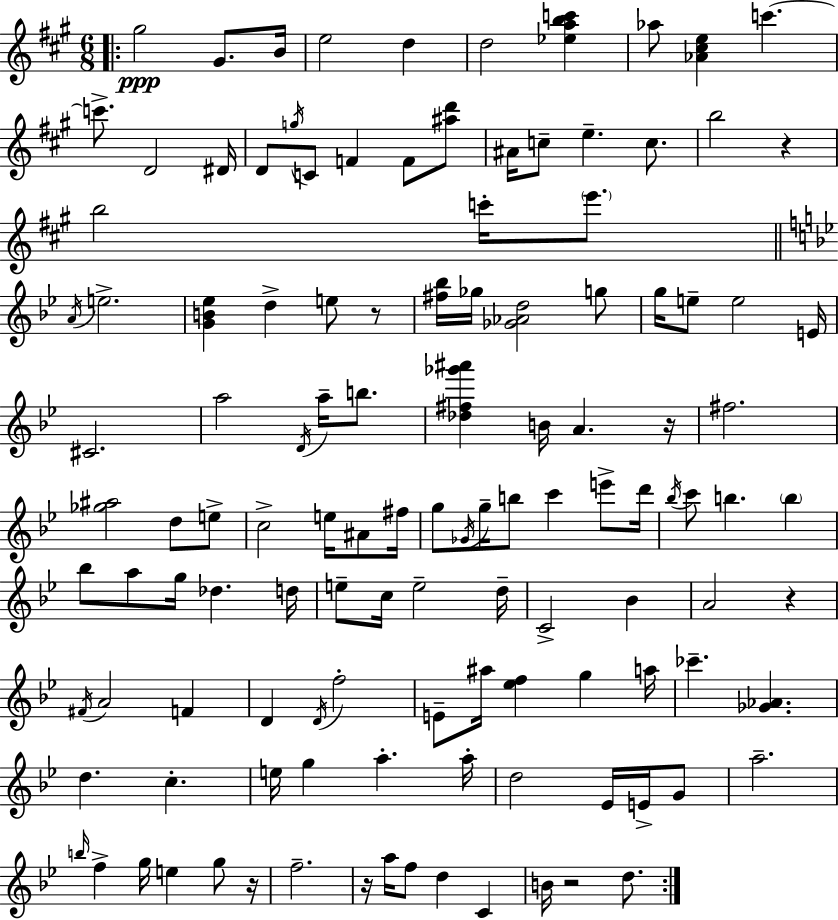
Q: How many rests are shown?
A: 7